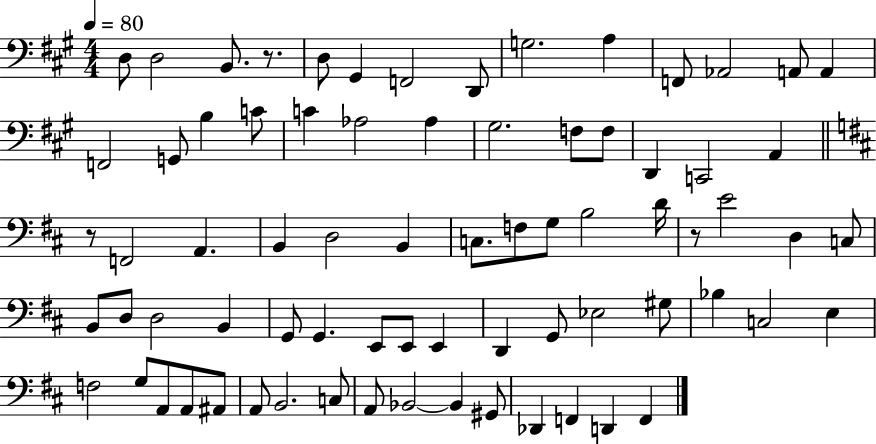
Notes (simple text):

D3/e D3/h B2/e. R/e. D3/e G#2/q F2/h D2/e G3/h. A3/q F2/e Ab2/h A2/e A2/q F2/h G2/e B3/q C4/e C4/q Ab3/h Ab3/q G#3/h. F3/e F3/e D2/q C2/h A2/q R/e F2/h A2/q. B2/q D3/h B2/q C3/e. F3/e G3/e B3/h D4/s R/e E4/h D3/q C3/e B2/e D3/e D3/h B2/q G2/e G2/q. E2/e E2/e E2/q D2/q G2/e Eb3/h G#3/e Bb3/q C3/h E3/q F3/h G3/e A2/e A2/e A#2/e A2/e B2/h. C3/e A2/e Bb2/h Bb2/q G#2/e Db2/q F2/q D2/q F2/q